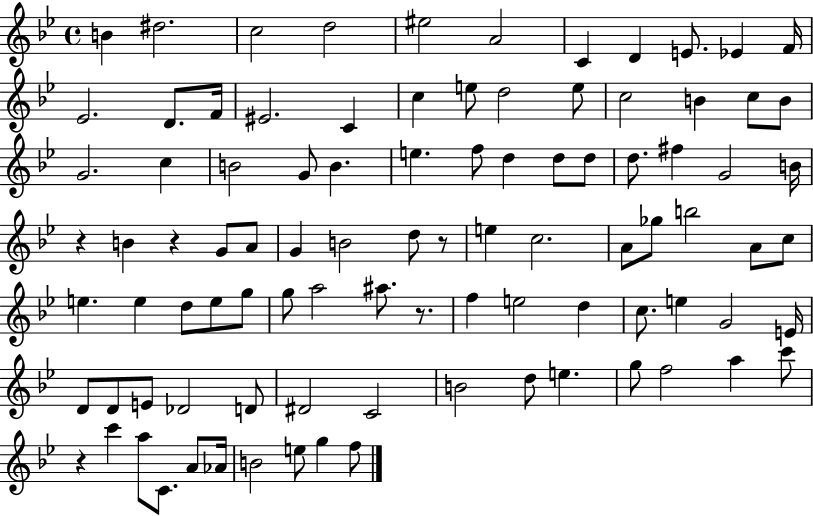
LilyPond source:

{
  \clef treble
  \time 4/4
  \defaultTimeSignature
  \key bes \major
  b'4 dis''2. | c''2 d''2 | eis''2 a'2 | c'4 d'4 e'8. ees'4 f'16 | \break ees'2. d'8. f'16 | eis'2. c'4 | c''4 e''8 d''2 e''8 | c''2 b'4 c''8 b'8 | \break g'2. c''4 | b'2 g'8 b'4. | e''4. f''8 d''4 d''8 d''8 | d''8. fis''4 g'2 b'16 | \break r4 b'4 r4 g'8 a'8 | g'4 b'2 d''8 r8 | e''4 c''2. | a'8 ges''8 b''2 a'8 c''8 | \break e''4. e''4 d''8 e''8 g''8 | g''8 a''2 ais''8. r8. | f''4 e''2 d''4 | c''8. e''4 g'2 e'16 | \break d'8 d'8 e'8 des'2 d'8 | dis'2 c'2 | b'2 d''8 e''4. | g''8 f''2 a''4 c'''8 | \break r4 c'''4 a''8 c'8. a'8 aes'16 | b'2 e''8 g''4 f''8 | \bar "|."
}